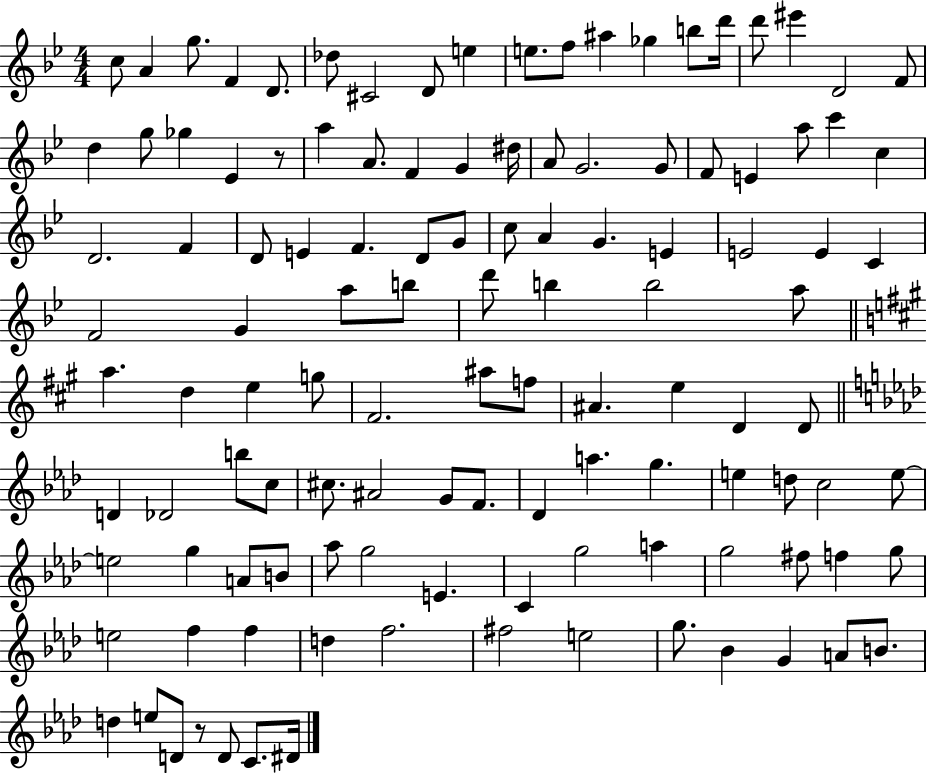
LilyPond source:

{
  \clef treble
  \numericTimeSignature
  \time 4/4
  \key bes \major
  c''8 a'4 g''8. f'4 d'8. | des''8 cis'2 d'8 e''4 | e''8. f''8 ais''4 ges''4 b''8 d'''16 | d'''8 eis'''4 d'2 f'8 | \break d''4 g''8 ges''4 ees'4 r8 | a''4 a'8. f'4 g'4 dis''16 | a'8 g'2. g'8 | f'8 e'4 a''8 c'''4 c''4 | \break d'2. f'4 | d'8 e'4 f'4. d'8 g'8 | c''8 a'4 g'4. e'4 | e'2 e'4 c'4 | \break f'2 g'4 a''8 b''8 | d'''8 b''4 b''2 a''8 | \bar "||" \break \key a \major a''4. d''4 e''4 g''8 | fis'2. ais''8 f''8 | ais'4. e''4 d'4 d'8 | \bar "||" \break \key aes \major d'4 des'2 b''8 c''8 | cis''8. ais'2 g'8 f'8. | des'4 a''4. g''4. | e''4 d''8 c''2 e''8~ | \break e''2 g''4 a'8 b'8 | aes''8 g''2 e'4. | c'4 g''2 a''4 | g''2 fis''8 f''4 g''8 | \break e''2 f''4 f''4 | d''4 f''2. | fis''2 e''2 | g''8. bes'4 g'4 a'8 b'8. | \break d''4 e''8 d'8 r8 d'8 c'8. dis'16 | \bar "|."
}